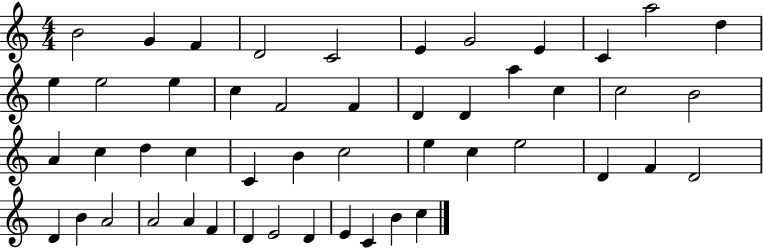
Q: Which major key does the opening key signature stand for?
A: C major